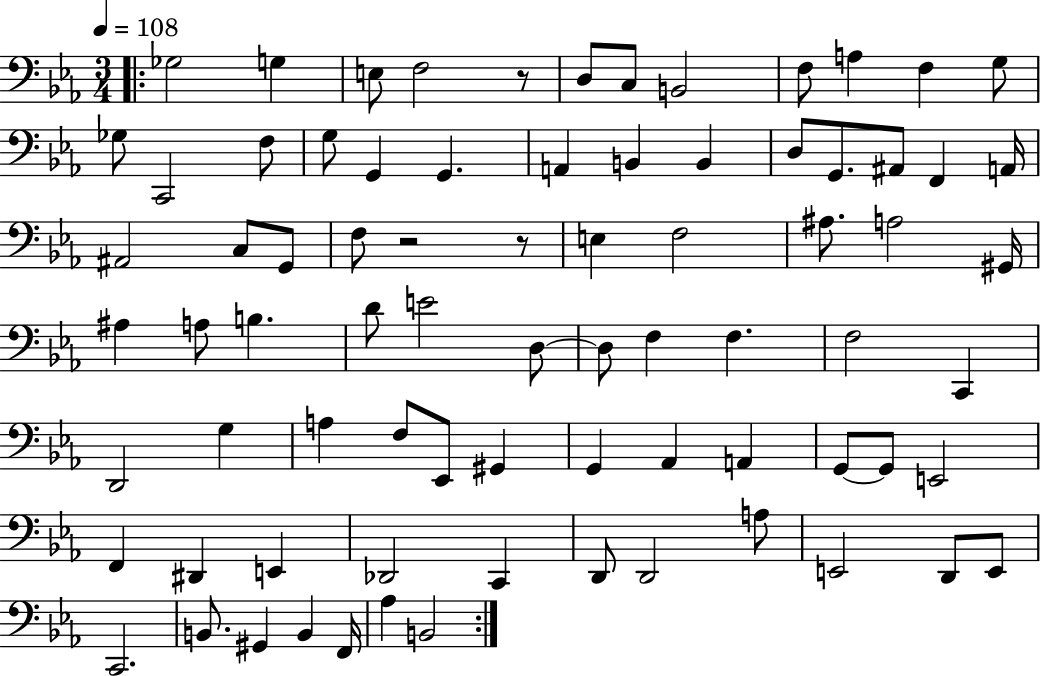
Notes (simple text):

Gb3/h G3/q E3/e F3/h R/e D3/e C3/e B2/h F3/e A3/q F3/q G3/e Gb3/e C2/h F3/e G3/e G2/q G2/q. A2/q B2/q B2/q D3/e G2/e. A#2/e F2/q A2/s A#2/h C3/e G2/e F3/e R/h R/e E3/q F3/h A#3/e. A3/h G#2/s A#3/q A3/e B3/q. D4/e E4/h D3/e D3/e F3/q F3/q. F3/h C2/q D2/h G3/q A3/q F3/e Eb2/e G#2/q G2/q Ab2/q A2/q G2/e G2/e E2/h F2/q D#2/q E2/q Db2/h C2/q D2/e D2/h A3/e E2/h D2/e E2/e C2/h. B2/e. G#2/q B2/q F2/s Ab3/q B2/h